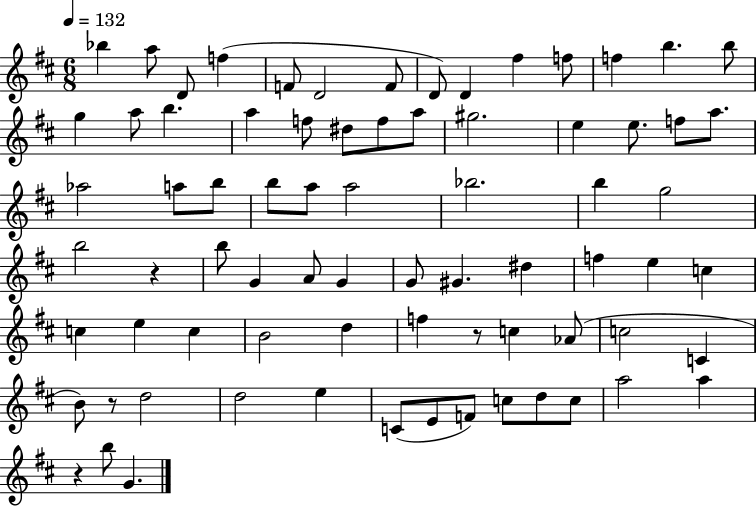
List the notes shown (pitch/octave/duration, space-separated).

Bb5/q A5/e D4/e F5/q F4/e D4/h F4/e D4/e D4/q F#5/q F5/e F5/q B5/q. B5/e G5/q A5/e B5/q. A5/q F5/e D#5/e F5/e A5/e G#5/h. E5/q E5/e. F5/e A5/e. Ab5/h A5/e B5/e B5/e A5/e A5/h Bb5/h. B5/q G5/h B5/h R/q B5/e G4/q A4/e G4/q G4/e G#4/q. D#5/q F5/q E5/q C5/q C5/q E5/q C5/q B4/h D5/q F5/q R/e C5/q Ab4/e C5/h C4/q B4/e R/e D5/h D5/h E5/q C4/e E4/e F4/e C5/e D5/e C5/e A5/h A5/q R/q B5/e G4/q.